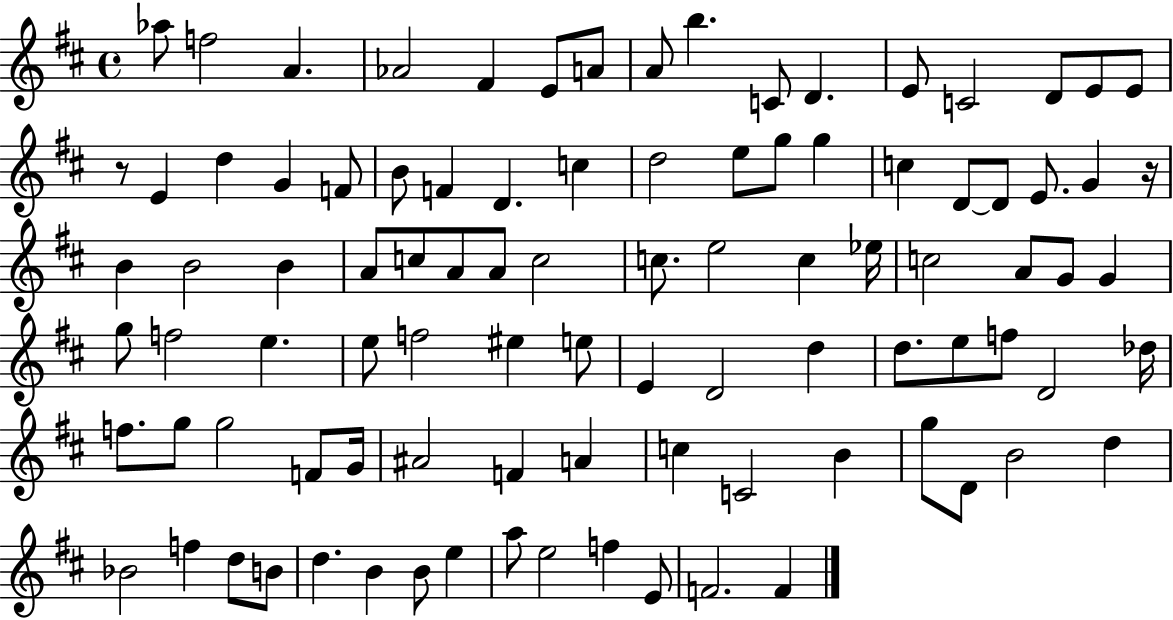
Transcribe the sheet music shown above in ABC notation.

X:1
T:
M:C
L:1/8
K:D
_a =f4 =A3 | _A4 F2 E =A | A b3 =C D3 | E =C4 D E E |
z E2 d2 G2 =F | B =F2 D3 =c2 | d4 e g g2 | =c2 D- D E3/2 G2 z/2 |
B2 B4 B2 | A =c A A =c4 | =c3/2 e4 =c2 _e/2 | =c4 A G G2 |
g =f4 e3 | e =f4 ^e2 =e | E2 D4 d2 | d3/2 e =f D4 _d/2 |
=f3/2 g g4 =F G/2 | ^A4 =F2 =A2 | =c2 =C4 B2 | g D B4 d2 |
_B4 =f2 d =B | d3 B2 B e2 | a e4 =f2 E | =F6 =F2 |]